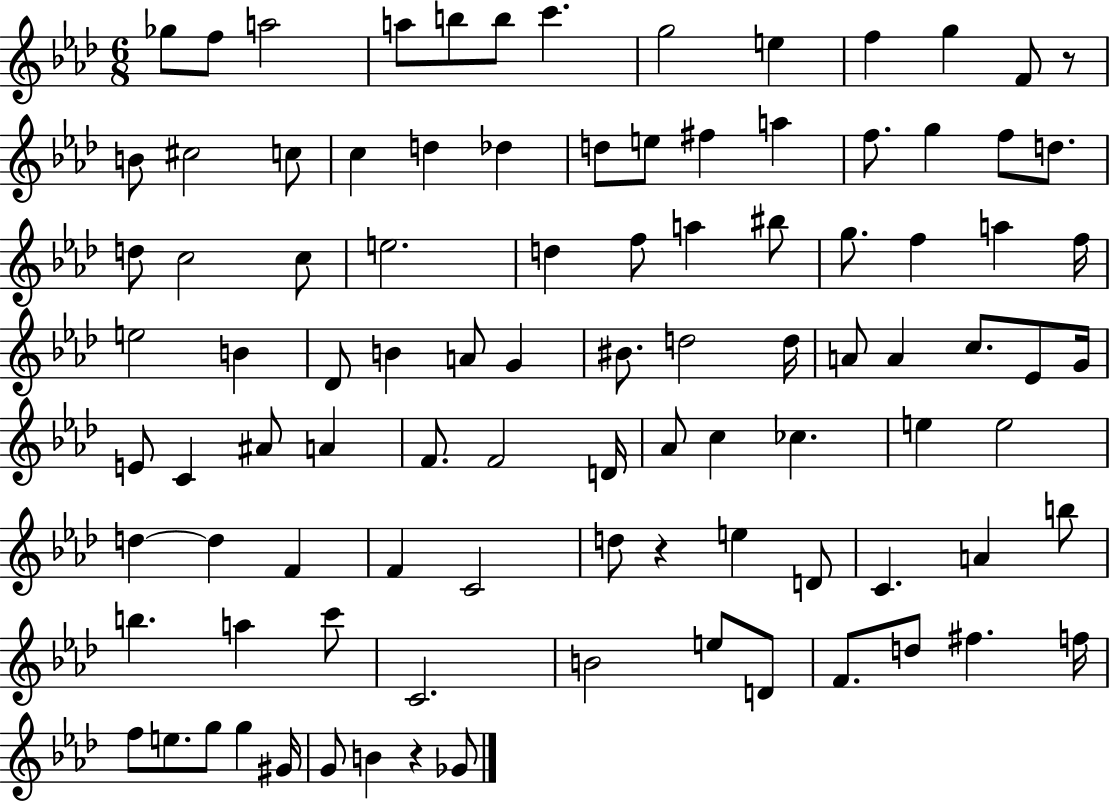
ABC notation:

X:1
T:
M:6/8
L:1/8
K:Ab
_g f =a4 | =a =b =b c'3 | g4 =e2 | f2 g2 F z |
=B ^c4 =c | c2 =d2 _d2 | =d =e ^f2 =a2 | f3/2 g2 f =d3/2 |
=d c4 c | =e6 | =d2 f =a2 ^b | g3/2 f2 =a2 f/2 |
=e4 =B2 | D =B2 =A G2 | ^B3/2 =d4 =d/2 | =A =A2 c3/2 E G/2 |
=E C2 ^A =A2 | F3/2 F4 =D/2 | A c2 _c3 | =e2 =e4 |
=d2- =d2 F2 | F2 C4 | =d z2 =e2 =D | C3 =A2 =b |
=b3 =a2 c' | C6 | =B4 =e =D | F3/2 =d ^f3 =f/2 |
f =e3/2 g g2 ^G/2 | G =B2 z2 _G |]